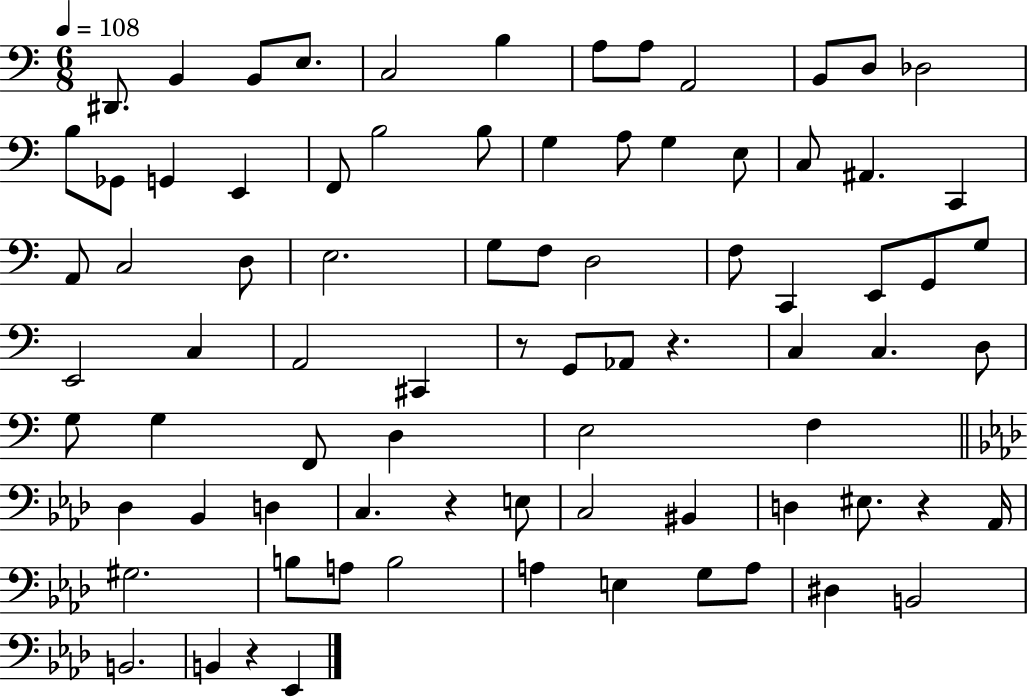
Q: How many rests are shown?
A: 5